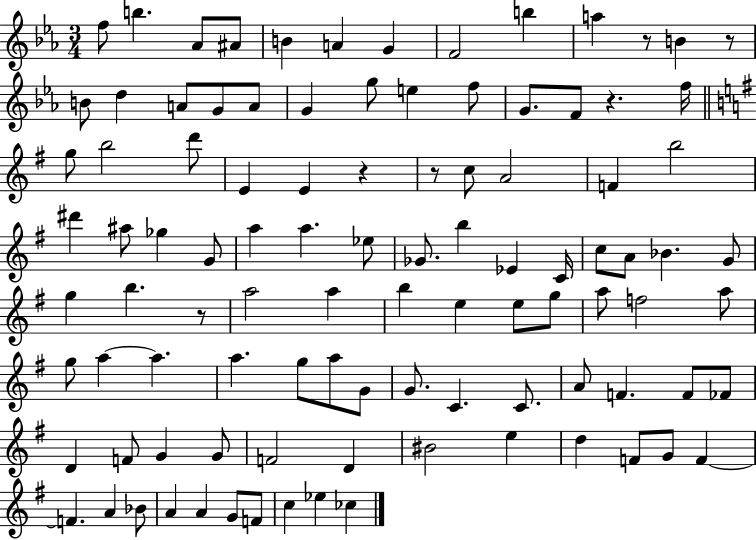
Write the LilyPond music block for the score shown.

{
  \clef treble
  \numericTimeSignature
  \time 3/4
  \key ees \major
  f''8 b''4. aes'8 ais'8 | b'4 a'4 g'4 | f'2 b''4 | a''4 r8 b'4 r8 | \break b'8 d''4 a'8 g'8 a'8 | g'4 g''8 e''4 f''8 | g'8. f'8 r4. f''16 | \bar "||" \break \key e \minor g''8 b''2 d'''8 | e'4 e'4 r4 | r8 c''8 a'2 | f'4 b''2 | \break dis'''4 ais''8 ges''4 g'8 | a''4 a''4. ees''8 | ges'8. b''4 ees'4 c'16 | c''8 a'8 bes'4. g'8 | \break g''4 b''4. r8 | a''2 a''4 | b''4 e''4 e''8 g''8 | a''8 f''2 a''8 | \break g''8 a''4~ a''4. | a''4. g''8 a''8 g'8 | g'8. c'4. c'8. | a'8 f'4. f'8 fes'8 | \break d'4 f'8 g'4 g'8 | f'2 d'4 | bis'2 e''4 | d''4 f'8 g'8 f'4~ | \break f'4. a'4 bes'8 | a'4 a'4 g'8 f'8 | c''4 ees''4 ces''4 | \bar "|."
}